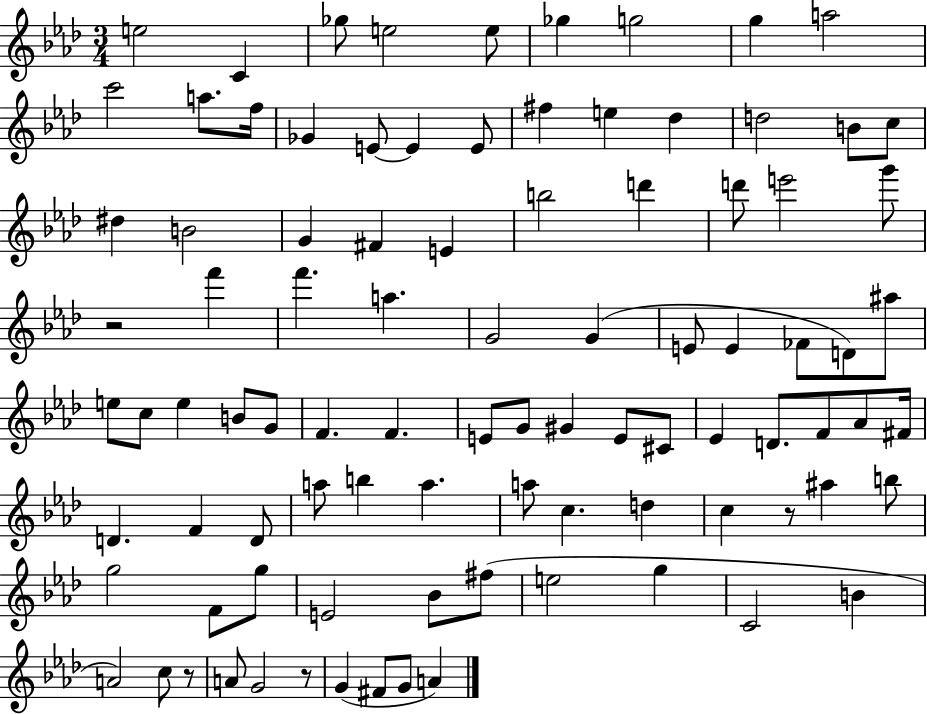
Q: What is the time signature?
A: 3/4